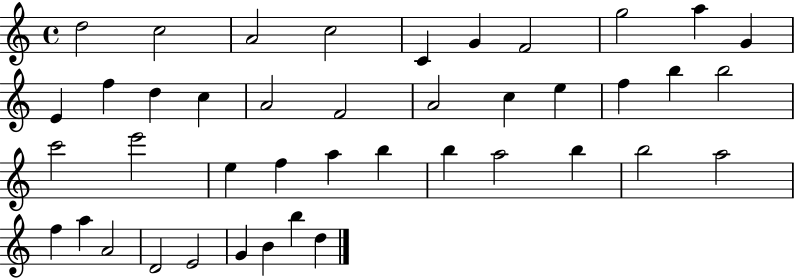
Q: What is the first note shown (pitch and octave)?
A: D5